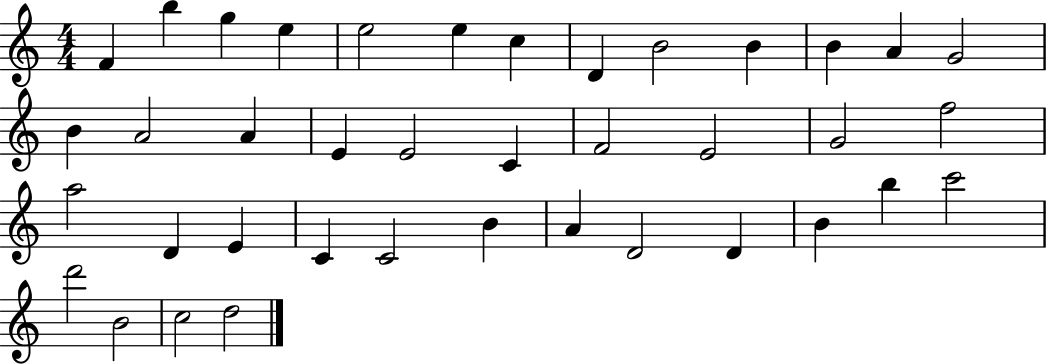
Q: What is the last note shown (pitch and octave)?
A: D5